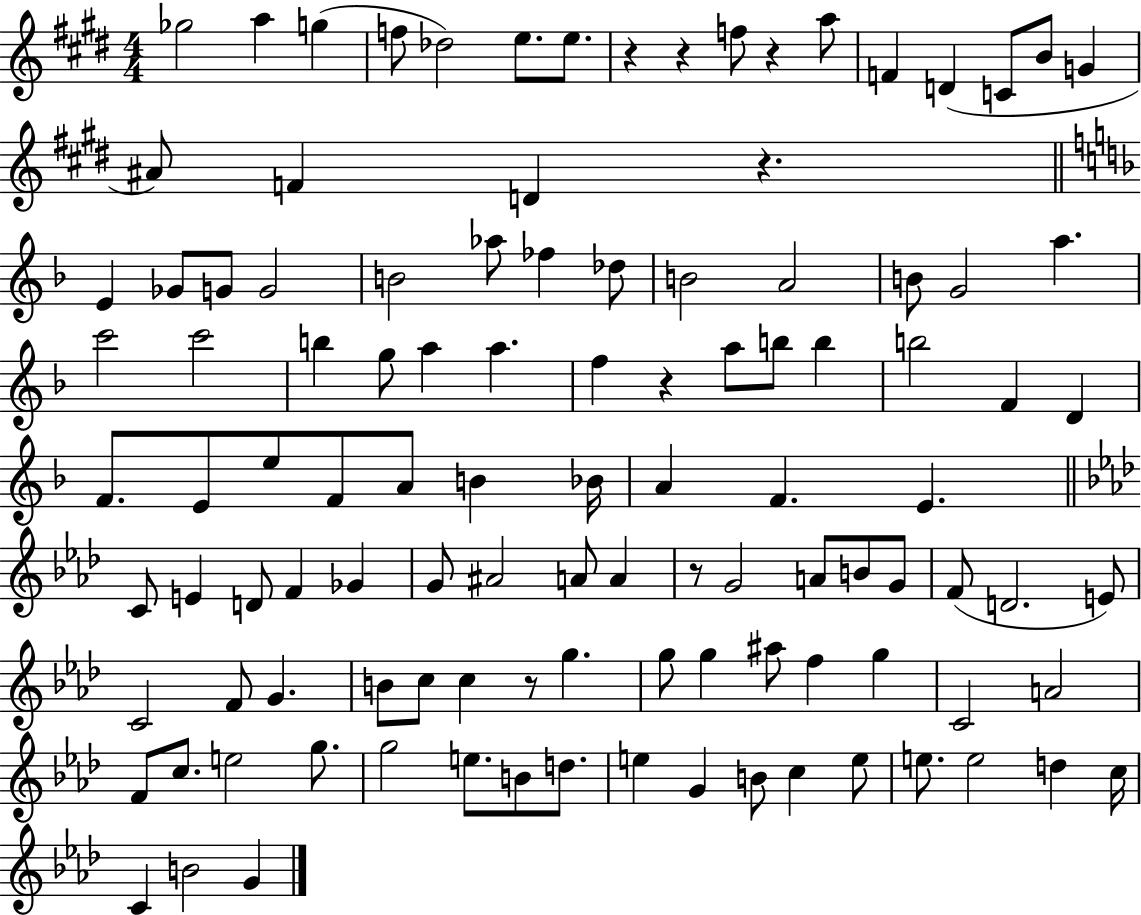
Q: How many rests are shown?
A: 7